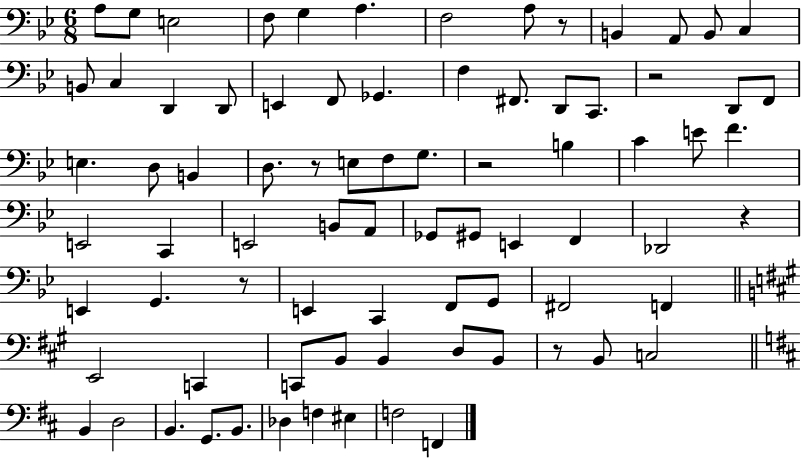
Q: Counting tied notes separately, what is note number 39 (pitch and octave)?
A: E2